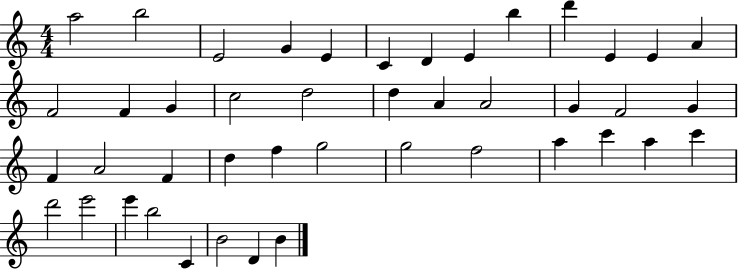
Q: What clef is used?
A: treble